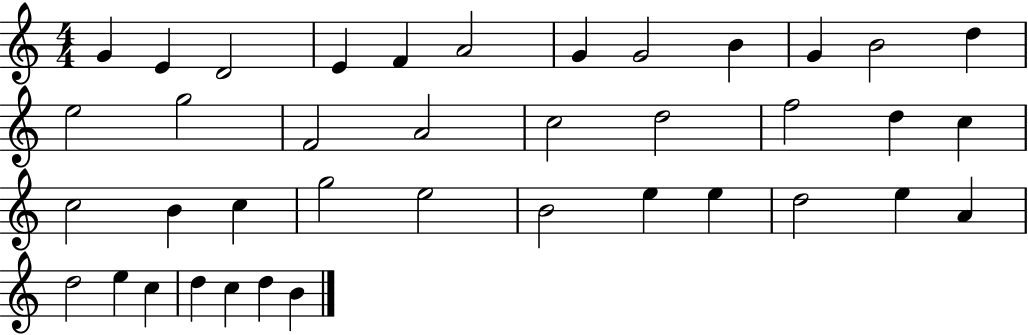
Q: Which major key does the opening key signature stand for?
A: C major